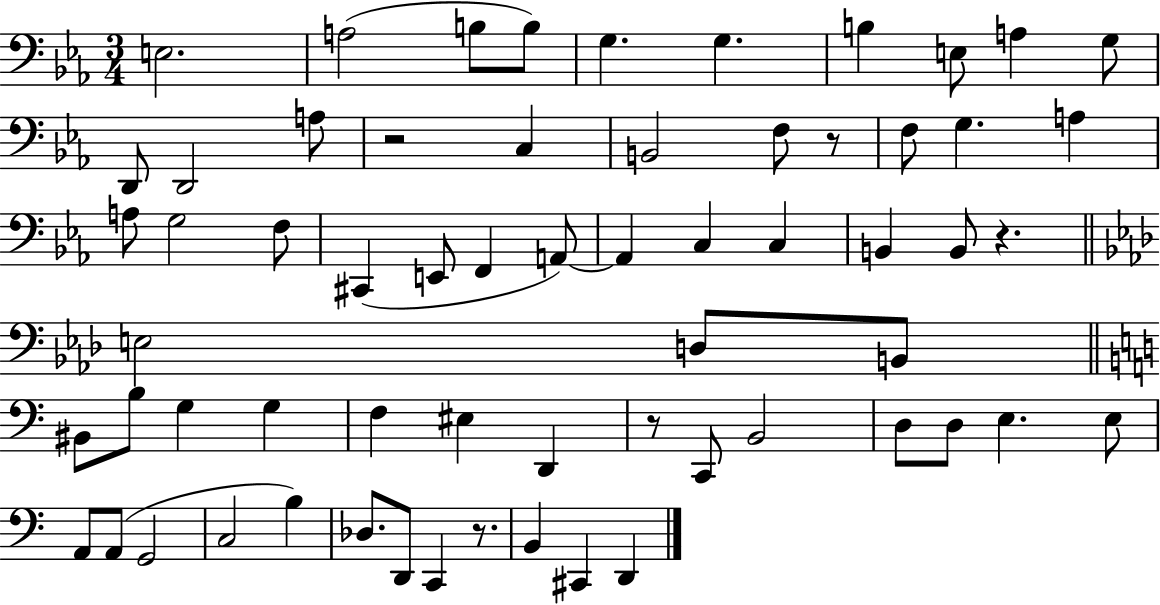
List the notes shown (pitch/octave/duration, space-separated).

E3/h. A3/h B3/e B3/e G3/q. G3/q. B3/q E3/e A3/q G3/e D2/e D2/h A3/e R/h C3/q B2/h F3/e R/e F3/e G3/q. A3/q A3/e G3/h F3/e C#2/q E2/e F2/q A2/e A2/q C3/q C3/q B2/q B2/e R/q. E3/h D3/e B2/e B#2/e B3/e G3/q G3/q F3/q E#3/q D2/q R/e C2/e B2/h D3/e D3/e E3/q. E3/e A2/e A2/e G2/h C3/h B3/q Db3/e. D2/e C2/q R/e. B2/q C#2/q D2/q